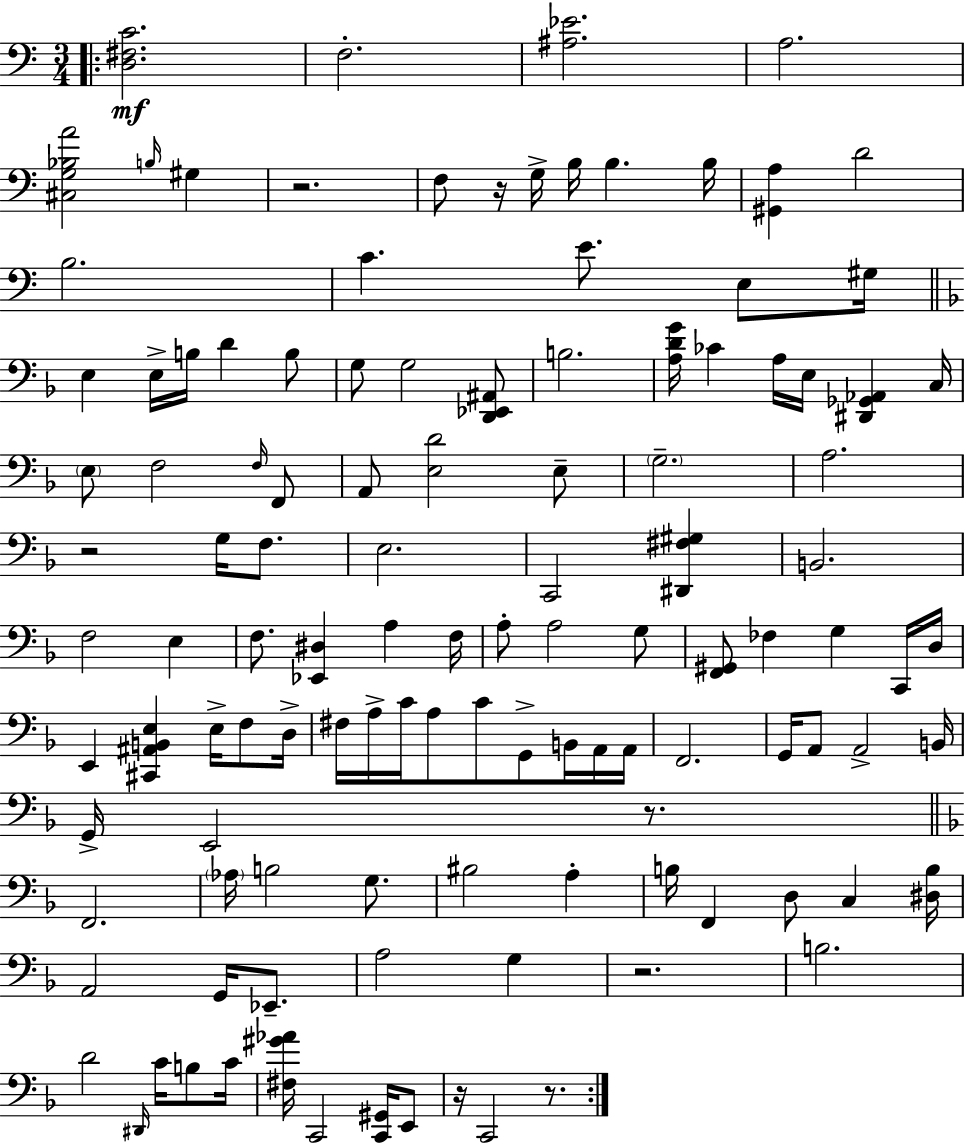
{
  \clef bass
  \numericTimeSignature
  \time 3/4
  \key c \major
  \repeat volta 2 { \bar ".|:" <d fis c'>2.\mf | f2.-. | <ais ees'>2. | a2. | \break <cis g bes a'>2 \grace { b16 } gis4 | r2. | f8 r16 g16-> b16 b4. b16 | <gis, a>4 d'2 | \break b2. | c'4. e'8. e8 gis16 | \bar "||" \break \key d \minor e4 e16-> b16 d'4 b8 | g8 g2 <d, ees, ais,>8 | b2. | <a d' g'>16 ces'4 a16 e16 <dis, ges, aes,>4 c16 | \break \parenthesize e8 f2 \grace { f16 } f,8 | a,8 <e d'>2 e8-- | \parenthesize g2.-- | a2. | \break r2 g16 f8. | e2. | c,2 <dis, fis gis>4 | b,2. | \break f2 e4 | f8. <ees, dis>4 a4 f16 | a8-. a2 g8 | <f, gis,>8 fes4 g4 c,16 d16 | \break e,4 <cis, ais, b, e>4 e16-> f8 d16-> | fis16 a16-> c'16 a8 c'8 g,8-> b,16 a,16 a,16 | f,2. | g,16 a,8 a,2-> b,16 | \break g,16-> e,2 r8. | \bar "||" \break \key f \major f,2. | \parenthesize aes16 b2 g8. | bis2 a4-. | b16 f,4 d8 c4 <dis b>16 | \break a,2 g,16 ees,8.-- | a2 g4 | r2. | b2. | \break d'2 \grace { dis,16 } c'16 b8 c'16 | <fis gis' aes'>16 c,2 <c, gis,>16 e,8 | r16 c,2 r8. | }
}